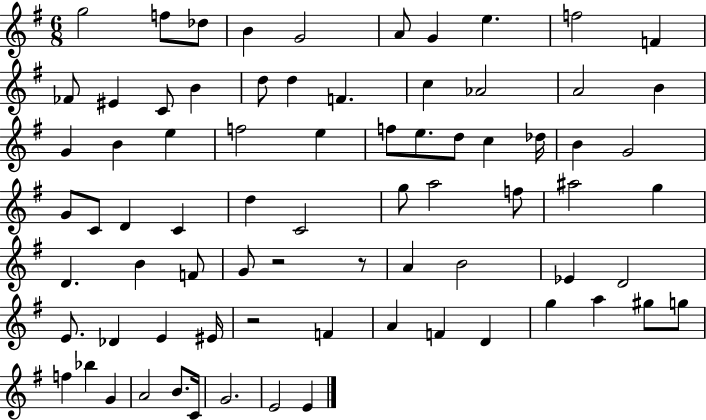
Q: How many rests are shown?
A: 3